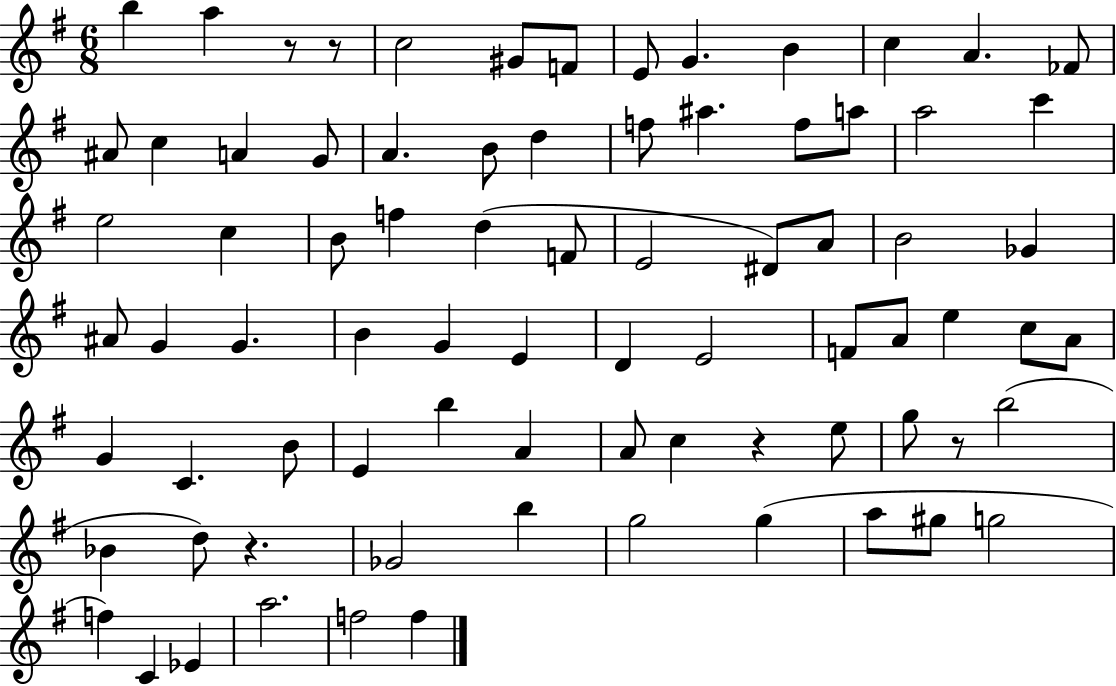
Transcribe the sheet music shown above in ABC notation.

X:1
T:
M:6/8
L:1/8
K:G
b2 a2 z z | c4 ^G =F | E G3 B2 | c2 A3 _F |
^A c2 =A2 G | A3 B d2 | =f ^a3 =f =a | a4 c'2 |
e4 c2 | B =f2 (d2 =F | E4 ^D) A | B4 _G2 |
^A G2 G3 | B2 G2 E2 | D2 E4 | =F A e2 c A |
G2 C3 B | E2 b2 A2 | A c2 z2 e | g z (b4 |
_B2 d) z3 | _G4 b2 | g4 (g2 | a ^g =g4 |
=f2) C2 _E2 | a6 | =f4 =f2 |]